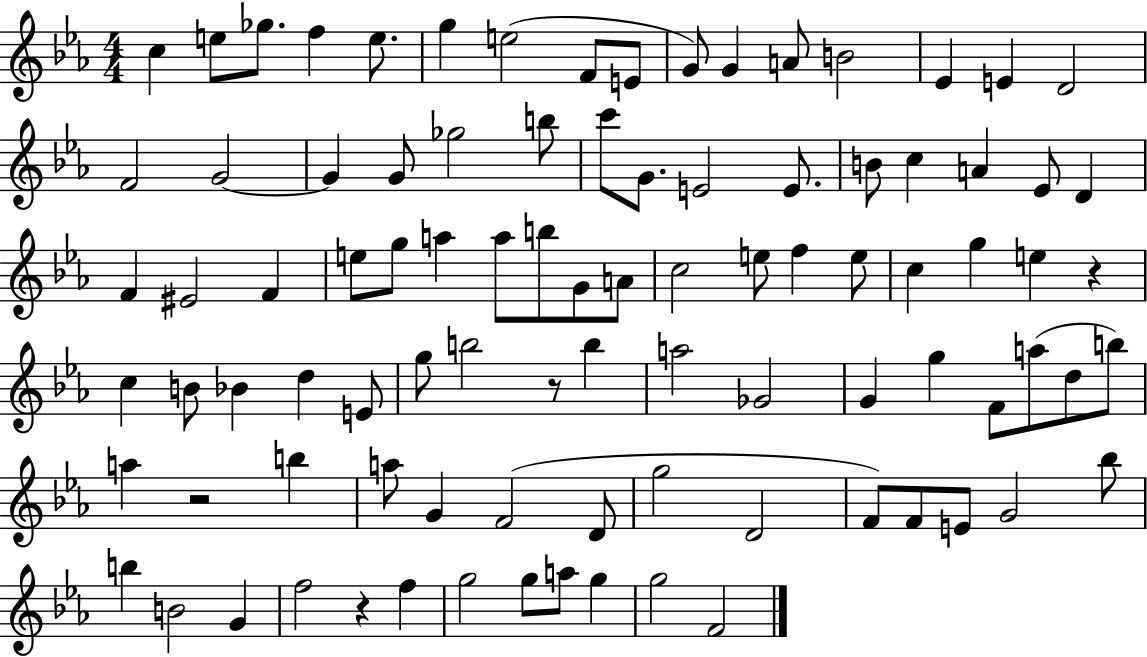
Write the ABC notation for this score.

X:1
T:
M:4/4
L:1/8
K:Eb
c2 =e _g3/2 f2 =e3/2 | g2 (=e4 F =E | G) G2 =A =B4 | E2 =E2 D4 |
F4 G4- | G2 G _g4 =b | c' G3/2 =E4 =E3/2 | =B c2 =A2 E D2 |
F2 ^E4 F2 | =e g =a2 =a =b G =A | c4 =e f2 =e | c2 g2 =e2 z2 |
c2 =B _B2 d2 =E | g =b4 z =b2 | =a4 _G4 | G2 g2 F (=a d =b) |
=a2 z4 =b2 | =a G2 (F4 D | g4 D4 | F) F =E G4 b |
=b2 =B4 G2 | f4 z2 f2 | g4 g =a g2 | g4 F4 |]